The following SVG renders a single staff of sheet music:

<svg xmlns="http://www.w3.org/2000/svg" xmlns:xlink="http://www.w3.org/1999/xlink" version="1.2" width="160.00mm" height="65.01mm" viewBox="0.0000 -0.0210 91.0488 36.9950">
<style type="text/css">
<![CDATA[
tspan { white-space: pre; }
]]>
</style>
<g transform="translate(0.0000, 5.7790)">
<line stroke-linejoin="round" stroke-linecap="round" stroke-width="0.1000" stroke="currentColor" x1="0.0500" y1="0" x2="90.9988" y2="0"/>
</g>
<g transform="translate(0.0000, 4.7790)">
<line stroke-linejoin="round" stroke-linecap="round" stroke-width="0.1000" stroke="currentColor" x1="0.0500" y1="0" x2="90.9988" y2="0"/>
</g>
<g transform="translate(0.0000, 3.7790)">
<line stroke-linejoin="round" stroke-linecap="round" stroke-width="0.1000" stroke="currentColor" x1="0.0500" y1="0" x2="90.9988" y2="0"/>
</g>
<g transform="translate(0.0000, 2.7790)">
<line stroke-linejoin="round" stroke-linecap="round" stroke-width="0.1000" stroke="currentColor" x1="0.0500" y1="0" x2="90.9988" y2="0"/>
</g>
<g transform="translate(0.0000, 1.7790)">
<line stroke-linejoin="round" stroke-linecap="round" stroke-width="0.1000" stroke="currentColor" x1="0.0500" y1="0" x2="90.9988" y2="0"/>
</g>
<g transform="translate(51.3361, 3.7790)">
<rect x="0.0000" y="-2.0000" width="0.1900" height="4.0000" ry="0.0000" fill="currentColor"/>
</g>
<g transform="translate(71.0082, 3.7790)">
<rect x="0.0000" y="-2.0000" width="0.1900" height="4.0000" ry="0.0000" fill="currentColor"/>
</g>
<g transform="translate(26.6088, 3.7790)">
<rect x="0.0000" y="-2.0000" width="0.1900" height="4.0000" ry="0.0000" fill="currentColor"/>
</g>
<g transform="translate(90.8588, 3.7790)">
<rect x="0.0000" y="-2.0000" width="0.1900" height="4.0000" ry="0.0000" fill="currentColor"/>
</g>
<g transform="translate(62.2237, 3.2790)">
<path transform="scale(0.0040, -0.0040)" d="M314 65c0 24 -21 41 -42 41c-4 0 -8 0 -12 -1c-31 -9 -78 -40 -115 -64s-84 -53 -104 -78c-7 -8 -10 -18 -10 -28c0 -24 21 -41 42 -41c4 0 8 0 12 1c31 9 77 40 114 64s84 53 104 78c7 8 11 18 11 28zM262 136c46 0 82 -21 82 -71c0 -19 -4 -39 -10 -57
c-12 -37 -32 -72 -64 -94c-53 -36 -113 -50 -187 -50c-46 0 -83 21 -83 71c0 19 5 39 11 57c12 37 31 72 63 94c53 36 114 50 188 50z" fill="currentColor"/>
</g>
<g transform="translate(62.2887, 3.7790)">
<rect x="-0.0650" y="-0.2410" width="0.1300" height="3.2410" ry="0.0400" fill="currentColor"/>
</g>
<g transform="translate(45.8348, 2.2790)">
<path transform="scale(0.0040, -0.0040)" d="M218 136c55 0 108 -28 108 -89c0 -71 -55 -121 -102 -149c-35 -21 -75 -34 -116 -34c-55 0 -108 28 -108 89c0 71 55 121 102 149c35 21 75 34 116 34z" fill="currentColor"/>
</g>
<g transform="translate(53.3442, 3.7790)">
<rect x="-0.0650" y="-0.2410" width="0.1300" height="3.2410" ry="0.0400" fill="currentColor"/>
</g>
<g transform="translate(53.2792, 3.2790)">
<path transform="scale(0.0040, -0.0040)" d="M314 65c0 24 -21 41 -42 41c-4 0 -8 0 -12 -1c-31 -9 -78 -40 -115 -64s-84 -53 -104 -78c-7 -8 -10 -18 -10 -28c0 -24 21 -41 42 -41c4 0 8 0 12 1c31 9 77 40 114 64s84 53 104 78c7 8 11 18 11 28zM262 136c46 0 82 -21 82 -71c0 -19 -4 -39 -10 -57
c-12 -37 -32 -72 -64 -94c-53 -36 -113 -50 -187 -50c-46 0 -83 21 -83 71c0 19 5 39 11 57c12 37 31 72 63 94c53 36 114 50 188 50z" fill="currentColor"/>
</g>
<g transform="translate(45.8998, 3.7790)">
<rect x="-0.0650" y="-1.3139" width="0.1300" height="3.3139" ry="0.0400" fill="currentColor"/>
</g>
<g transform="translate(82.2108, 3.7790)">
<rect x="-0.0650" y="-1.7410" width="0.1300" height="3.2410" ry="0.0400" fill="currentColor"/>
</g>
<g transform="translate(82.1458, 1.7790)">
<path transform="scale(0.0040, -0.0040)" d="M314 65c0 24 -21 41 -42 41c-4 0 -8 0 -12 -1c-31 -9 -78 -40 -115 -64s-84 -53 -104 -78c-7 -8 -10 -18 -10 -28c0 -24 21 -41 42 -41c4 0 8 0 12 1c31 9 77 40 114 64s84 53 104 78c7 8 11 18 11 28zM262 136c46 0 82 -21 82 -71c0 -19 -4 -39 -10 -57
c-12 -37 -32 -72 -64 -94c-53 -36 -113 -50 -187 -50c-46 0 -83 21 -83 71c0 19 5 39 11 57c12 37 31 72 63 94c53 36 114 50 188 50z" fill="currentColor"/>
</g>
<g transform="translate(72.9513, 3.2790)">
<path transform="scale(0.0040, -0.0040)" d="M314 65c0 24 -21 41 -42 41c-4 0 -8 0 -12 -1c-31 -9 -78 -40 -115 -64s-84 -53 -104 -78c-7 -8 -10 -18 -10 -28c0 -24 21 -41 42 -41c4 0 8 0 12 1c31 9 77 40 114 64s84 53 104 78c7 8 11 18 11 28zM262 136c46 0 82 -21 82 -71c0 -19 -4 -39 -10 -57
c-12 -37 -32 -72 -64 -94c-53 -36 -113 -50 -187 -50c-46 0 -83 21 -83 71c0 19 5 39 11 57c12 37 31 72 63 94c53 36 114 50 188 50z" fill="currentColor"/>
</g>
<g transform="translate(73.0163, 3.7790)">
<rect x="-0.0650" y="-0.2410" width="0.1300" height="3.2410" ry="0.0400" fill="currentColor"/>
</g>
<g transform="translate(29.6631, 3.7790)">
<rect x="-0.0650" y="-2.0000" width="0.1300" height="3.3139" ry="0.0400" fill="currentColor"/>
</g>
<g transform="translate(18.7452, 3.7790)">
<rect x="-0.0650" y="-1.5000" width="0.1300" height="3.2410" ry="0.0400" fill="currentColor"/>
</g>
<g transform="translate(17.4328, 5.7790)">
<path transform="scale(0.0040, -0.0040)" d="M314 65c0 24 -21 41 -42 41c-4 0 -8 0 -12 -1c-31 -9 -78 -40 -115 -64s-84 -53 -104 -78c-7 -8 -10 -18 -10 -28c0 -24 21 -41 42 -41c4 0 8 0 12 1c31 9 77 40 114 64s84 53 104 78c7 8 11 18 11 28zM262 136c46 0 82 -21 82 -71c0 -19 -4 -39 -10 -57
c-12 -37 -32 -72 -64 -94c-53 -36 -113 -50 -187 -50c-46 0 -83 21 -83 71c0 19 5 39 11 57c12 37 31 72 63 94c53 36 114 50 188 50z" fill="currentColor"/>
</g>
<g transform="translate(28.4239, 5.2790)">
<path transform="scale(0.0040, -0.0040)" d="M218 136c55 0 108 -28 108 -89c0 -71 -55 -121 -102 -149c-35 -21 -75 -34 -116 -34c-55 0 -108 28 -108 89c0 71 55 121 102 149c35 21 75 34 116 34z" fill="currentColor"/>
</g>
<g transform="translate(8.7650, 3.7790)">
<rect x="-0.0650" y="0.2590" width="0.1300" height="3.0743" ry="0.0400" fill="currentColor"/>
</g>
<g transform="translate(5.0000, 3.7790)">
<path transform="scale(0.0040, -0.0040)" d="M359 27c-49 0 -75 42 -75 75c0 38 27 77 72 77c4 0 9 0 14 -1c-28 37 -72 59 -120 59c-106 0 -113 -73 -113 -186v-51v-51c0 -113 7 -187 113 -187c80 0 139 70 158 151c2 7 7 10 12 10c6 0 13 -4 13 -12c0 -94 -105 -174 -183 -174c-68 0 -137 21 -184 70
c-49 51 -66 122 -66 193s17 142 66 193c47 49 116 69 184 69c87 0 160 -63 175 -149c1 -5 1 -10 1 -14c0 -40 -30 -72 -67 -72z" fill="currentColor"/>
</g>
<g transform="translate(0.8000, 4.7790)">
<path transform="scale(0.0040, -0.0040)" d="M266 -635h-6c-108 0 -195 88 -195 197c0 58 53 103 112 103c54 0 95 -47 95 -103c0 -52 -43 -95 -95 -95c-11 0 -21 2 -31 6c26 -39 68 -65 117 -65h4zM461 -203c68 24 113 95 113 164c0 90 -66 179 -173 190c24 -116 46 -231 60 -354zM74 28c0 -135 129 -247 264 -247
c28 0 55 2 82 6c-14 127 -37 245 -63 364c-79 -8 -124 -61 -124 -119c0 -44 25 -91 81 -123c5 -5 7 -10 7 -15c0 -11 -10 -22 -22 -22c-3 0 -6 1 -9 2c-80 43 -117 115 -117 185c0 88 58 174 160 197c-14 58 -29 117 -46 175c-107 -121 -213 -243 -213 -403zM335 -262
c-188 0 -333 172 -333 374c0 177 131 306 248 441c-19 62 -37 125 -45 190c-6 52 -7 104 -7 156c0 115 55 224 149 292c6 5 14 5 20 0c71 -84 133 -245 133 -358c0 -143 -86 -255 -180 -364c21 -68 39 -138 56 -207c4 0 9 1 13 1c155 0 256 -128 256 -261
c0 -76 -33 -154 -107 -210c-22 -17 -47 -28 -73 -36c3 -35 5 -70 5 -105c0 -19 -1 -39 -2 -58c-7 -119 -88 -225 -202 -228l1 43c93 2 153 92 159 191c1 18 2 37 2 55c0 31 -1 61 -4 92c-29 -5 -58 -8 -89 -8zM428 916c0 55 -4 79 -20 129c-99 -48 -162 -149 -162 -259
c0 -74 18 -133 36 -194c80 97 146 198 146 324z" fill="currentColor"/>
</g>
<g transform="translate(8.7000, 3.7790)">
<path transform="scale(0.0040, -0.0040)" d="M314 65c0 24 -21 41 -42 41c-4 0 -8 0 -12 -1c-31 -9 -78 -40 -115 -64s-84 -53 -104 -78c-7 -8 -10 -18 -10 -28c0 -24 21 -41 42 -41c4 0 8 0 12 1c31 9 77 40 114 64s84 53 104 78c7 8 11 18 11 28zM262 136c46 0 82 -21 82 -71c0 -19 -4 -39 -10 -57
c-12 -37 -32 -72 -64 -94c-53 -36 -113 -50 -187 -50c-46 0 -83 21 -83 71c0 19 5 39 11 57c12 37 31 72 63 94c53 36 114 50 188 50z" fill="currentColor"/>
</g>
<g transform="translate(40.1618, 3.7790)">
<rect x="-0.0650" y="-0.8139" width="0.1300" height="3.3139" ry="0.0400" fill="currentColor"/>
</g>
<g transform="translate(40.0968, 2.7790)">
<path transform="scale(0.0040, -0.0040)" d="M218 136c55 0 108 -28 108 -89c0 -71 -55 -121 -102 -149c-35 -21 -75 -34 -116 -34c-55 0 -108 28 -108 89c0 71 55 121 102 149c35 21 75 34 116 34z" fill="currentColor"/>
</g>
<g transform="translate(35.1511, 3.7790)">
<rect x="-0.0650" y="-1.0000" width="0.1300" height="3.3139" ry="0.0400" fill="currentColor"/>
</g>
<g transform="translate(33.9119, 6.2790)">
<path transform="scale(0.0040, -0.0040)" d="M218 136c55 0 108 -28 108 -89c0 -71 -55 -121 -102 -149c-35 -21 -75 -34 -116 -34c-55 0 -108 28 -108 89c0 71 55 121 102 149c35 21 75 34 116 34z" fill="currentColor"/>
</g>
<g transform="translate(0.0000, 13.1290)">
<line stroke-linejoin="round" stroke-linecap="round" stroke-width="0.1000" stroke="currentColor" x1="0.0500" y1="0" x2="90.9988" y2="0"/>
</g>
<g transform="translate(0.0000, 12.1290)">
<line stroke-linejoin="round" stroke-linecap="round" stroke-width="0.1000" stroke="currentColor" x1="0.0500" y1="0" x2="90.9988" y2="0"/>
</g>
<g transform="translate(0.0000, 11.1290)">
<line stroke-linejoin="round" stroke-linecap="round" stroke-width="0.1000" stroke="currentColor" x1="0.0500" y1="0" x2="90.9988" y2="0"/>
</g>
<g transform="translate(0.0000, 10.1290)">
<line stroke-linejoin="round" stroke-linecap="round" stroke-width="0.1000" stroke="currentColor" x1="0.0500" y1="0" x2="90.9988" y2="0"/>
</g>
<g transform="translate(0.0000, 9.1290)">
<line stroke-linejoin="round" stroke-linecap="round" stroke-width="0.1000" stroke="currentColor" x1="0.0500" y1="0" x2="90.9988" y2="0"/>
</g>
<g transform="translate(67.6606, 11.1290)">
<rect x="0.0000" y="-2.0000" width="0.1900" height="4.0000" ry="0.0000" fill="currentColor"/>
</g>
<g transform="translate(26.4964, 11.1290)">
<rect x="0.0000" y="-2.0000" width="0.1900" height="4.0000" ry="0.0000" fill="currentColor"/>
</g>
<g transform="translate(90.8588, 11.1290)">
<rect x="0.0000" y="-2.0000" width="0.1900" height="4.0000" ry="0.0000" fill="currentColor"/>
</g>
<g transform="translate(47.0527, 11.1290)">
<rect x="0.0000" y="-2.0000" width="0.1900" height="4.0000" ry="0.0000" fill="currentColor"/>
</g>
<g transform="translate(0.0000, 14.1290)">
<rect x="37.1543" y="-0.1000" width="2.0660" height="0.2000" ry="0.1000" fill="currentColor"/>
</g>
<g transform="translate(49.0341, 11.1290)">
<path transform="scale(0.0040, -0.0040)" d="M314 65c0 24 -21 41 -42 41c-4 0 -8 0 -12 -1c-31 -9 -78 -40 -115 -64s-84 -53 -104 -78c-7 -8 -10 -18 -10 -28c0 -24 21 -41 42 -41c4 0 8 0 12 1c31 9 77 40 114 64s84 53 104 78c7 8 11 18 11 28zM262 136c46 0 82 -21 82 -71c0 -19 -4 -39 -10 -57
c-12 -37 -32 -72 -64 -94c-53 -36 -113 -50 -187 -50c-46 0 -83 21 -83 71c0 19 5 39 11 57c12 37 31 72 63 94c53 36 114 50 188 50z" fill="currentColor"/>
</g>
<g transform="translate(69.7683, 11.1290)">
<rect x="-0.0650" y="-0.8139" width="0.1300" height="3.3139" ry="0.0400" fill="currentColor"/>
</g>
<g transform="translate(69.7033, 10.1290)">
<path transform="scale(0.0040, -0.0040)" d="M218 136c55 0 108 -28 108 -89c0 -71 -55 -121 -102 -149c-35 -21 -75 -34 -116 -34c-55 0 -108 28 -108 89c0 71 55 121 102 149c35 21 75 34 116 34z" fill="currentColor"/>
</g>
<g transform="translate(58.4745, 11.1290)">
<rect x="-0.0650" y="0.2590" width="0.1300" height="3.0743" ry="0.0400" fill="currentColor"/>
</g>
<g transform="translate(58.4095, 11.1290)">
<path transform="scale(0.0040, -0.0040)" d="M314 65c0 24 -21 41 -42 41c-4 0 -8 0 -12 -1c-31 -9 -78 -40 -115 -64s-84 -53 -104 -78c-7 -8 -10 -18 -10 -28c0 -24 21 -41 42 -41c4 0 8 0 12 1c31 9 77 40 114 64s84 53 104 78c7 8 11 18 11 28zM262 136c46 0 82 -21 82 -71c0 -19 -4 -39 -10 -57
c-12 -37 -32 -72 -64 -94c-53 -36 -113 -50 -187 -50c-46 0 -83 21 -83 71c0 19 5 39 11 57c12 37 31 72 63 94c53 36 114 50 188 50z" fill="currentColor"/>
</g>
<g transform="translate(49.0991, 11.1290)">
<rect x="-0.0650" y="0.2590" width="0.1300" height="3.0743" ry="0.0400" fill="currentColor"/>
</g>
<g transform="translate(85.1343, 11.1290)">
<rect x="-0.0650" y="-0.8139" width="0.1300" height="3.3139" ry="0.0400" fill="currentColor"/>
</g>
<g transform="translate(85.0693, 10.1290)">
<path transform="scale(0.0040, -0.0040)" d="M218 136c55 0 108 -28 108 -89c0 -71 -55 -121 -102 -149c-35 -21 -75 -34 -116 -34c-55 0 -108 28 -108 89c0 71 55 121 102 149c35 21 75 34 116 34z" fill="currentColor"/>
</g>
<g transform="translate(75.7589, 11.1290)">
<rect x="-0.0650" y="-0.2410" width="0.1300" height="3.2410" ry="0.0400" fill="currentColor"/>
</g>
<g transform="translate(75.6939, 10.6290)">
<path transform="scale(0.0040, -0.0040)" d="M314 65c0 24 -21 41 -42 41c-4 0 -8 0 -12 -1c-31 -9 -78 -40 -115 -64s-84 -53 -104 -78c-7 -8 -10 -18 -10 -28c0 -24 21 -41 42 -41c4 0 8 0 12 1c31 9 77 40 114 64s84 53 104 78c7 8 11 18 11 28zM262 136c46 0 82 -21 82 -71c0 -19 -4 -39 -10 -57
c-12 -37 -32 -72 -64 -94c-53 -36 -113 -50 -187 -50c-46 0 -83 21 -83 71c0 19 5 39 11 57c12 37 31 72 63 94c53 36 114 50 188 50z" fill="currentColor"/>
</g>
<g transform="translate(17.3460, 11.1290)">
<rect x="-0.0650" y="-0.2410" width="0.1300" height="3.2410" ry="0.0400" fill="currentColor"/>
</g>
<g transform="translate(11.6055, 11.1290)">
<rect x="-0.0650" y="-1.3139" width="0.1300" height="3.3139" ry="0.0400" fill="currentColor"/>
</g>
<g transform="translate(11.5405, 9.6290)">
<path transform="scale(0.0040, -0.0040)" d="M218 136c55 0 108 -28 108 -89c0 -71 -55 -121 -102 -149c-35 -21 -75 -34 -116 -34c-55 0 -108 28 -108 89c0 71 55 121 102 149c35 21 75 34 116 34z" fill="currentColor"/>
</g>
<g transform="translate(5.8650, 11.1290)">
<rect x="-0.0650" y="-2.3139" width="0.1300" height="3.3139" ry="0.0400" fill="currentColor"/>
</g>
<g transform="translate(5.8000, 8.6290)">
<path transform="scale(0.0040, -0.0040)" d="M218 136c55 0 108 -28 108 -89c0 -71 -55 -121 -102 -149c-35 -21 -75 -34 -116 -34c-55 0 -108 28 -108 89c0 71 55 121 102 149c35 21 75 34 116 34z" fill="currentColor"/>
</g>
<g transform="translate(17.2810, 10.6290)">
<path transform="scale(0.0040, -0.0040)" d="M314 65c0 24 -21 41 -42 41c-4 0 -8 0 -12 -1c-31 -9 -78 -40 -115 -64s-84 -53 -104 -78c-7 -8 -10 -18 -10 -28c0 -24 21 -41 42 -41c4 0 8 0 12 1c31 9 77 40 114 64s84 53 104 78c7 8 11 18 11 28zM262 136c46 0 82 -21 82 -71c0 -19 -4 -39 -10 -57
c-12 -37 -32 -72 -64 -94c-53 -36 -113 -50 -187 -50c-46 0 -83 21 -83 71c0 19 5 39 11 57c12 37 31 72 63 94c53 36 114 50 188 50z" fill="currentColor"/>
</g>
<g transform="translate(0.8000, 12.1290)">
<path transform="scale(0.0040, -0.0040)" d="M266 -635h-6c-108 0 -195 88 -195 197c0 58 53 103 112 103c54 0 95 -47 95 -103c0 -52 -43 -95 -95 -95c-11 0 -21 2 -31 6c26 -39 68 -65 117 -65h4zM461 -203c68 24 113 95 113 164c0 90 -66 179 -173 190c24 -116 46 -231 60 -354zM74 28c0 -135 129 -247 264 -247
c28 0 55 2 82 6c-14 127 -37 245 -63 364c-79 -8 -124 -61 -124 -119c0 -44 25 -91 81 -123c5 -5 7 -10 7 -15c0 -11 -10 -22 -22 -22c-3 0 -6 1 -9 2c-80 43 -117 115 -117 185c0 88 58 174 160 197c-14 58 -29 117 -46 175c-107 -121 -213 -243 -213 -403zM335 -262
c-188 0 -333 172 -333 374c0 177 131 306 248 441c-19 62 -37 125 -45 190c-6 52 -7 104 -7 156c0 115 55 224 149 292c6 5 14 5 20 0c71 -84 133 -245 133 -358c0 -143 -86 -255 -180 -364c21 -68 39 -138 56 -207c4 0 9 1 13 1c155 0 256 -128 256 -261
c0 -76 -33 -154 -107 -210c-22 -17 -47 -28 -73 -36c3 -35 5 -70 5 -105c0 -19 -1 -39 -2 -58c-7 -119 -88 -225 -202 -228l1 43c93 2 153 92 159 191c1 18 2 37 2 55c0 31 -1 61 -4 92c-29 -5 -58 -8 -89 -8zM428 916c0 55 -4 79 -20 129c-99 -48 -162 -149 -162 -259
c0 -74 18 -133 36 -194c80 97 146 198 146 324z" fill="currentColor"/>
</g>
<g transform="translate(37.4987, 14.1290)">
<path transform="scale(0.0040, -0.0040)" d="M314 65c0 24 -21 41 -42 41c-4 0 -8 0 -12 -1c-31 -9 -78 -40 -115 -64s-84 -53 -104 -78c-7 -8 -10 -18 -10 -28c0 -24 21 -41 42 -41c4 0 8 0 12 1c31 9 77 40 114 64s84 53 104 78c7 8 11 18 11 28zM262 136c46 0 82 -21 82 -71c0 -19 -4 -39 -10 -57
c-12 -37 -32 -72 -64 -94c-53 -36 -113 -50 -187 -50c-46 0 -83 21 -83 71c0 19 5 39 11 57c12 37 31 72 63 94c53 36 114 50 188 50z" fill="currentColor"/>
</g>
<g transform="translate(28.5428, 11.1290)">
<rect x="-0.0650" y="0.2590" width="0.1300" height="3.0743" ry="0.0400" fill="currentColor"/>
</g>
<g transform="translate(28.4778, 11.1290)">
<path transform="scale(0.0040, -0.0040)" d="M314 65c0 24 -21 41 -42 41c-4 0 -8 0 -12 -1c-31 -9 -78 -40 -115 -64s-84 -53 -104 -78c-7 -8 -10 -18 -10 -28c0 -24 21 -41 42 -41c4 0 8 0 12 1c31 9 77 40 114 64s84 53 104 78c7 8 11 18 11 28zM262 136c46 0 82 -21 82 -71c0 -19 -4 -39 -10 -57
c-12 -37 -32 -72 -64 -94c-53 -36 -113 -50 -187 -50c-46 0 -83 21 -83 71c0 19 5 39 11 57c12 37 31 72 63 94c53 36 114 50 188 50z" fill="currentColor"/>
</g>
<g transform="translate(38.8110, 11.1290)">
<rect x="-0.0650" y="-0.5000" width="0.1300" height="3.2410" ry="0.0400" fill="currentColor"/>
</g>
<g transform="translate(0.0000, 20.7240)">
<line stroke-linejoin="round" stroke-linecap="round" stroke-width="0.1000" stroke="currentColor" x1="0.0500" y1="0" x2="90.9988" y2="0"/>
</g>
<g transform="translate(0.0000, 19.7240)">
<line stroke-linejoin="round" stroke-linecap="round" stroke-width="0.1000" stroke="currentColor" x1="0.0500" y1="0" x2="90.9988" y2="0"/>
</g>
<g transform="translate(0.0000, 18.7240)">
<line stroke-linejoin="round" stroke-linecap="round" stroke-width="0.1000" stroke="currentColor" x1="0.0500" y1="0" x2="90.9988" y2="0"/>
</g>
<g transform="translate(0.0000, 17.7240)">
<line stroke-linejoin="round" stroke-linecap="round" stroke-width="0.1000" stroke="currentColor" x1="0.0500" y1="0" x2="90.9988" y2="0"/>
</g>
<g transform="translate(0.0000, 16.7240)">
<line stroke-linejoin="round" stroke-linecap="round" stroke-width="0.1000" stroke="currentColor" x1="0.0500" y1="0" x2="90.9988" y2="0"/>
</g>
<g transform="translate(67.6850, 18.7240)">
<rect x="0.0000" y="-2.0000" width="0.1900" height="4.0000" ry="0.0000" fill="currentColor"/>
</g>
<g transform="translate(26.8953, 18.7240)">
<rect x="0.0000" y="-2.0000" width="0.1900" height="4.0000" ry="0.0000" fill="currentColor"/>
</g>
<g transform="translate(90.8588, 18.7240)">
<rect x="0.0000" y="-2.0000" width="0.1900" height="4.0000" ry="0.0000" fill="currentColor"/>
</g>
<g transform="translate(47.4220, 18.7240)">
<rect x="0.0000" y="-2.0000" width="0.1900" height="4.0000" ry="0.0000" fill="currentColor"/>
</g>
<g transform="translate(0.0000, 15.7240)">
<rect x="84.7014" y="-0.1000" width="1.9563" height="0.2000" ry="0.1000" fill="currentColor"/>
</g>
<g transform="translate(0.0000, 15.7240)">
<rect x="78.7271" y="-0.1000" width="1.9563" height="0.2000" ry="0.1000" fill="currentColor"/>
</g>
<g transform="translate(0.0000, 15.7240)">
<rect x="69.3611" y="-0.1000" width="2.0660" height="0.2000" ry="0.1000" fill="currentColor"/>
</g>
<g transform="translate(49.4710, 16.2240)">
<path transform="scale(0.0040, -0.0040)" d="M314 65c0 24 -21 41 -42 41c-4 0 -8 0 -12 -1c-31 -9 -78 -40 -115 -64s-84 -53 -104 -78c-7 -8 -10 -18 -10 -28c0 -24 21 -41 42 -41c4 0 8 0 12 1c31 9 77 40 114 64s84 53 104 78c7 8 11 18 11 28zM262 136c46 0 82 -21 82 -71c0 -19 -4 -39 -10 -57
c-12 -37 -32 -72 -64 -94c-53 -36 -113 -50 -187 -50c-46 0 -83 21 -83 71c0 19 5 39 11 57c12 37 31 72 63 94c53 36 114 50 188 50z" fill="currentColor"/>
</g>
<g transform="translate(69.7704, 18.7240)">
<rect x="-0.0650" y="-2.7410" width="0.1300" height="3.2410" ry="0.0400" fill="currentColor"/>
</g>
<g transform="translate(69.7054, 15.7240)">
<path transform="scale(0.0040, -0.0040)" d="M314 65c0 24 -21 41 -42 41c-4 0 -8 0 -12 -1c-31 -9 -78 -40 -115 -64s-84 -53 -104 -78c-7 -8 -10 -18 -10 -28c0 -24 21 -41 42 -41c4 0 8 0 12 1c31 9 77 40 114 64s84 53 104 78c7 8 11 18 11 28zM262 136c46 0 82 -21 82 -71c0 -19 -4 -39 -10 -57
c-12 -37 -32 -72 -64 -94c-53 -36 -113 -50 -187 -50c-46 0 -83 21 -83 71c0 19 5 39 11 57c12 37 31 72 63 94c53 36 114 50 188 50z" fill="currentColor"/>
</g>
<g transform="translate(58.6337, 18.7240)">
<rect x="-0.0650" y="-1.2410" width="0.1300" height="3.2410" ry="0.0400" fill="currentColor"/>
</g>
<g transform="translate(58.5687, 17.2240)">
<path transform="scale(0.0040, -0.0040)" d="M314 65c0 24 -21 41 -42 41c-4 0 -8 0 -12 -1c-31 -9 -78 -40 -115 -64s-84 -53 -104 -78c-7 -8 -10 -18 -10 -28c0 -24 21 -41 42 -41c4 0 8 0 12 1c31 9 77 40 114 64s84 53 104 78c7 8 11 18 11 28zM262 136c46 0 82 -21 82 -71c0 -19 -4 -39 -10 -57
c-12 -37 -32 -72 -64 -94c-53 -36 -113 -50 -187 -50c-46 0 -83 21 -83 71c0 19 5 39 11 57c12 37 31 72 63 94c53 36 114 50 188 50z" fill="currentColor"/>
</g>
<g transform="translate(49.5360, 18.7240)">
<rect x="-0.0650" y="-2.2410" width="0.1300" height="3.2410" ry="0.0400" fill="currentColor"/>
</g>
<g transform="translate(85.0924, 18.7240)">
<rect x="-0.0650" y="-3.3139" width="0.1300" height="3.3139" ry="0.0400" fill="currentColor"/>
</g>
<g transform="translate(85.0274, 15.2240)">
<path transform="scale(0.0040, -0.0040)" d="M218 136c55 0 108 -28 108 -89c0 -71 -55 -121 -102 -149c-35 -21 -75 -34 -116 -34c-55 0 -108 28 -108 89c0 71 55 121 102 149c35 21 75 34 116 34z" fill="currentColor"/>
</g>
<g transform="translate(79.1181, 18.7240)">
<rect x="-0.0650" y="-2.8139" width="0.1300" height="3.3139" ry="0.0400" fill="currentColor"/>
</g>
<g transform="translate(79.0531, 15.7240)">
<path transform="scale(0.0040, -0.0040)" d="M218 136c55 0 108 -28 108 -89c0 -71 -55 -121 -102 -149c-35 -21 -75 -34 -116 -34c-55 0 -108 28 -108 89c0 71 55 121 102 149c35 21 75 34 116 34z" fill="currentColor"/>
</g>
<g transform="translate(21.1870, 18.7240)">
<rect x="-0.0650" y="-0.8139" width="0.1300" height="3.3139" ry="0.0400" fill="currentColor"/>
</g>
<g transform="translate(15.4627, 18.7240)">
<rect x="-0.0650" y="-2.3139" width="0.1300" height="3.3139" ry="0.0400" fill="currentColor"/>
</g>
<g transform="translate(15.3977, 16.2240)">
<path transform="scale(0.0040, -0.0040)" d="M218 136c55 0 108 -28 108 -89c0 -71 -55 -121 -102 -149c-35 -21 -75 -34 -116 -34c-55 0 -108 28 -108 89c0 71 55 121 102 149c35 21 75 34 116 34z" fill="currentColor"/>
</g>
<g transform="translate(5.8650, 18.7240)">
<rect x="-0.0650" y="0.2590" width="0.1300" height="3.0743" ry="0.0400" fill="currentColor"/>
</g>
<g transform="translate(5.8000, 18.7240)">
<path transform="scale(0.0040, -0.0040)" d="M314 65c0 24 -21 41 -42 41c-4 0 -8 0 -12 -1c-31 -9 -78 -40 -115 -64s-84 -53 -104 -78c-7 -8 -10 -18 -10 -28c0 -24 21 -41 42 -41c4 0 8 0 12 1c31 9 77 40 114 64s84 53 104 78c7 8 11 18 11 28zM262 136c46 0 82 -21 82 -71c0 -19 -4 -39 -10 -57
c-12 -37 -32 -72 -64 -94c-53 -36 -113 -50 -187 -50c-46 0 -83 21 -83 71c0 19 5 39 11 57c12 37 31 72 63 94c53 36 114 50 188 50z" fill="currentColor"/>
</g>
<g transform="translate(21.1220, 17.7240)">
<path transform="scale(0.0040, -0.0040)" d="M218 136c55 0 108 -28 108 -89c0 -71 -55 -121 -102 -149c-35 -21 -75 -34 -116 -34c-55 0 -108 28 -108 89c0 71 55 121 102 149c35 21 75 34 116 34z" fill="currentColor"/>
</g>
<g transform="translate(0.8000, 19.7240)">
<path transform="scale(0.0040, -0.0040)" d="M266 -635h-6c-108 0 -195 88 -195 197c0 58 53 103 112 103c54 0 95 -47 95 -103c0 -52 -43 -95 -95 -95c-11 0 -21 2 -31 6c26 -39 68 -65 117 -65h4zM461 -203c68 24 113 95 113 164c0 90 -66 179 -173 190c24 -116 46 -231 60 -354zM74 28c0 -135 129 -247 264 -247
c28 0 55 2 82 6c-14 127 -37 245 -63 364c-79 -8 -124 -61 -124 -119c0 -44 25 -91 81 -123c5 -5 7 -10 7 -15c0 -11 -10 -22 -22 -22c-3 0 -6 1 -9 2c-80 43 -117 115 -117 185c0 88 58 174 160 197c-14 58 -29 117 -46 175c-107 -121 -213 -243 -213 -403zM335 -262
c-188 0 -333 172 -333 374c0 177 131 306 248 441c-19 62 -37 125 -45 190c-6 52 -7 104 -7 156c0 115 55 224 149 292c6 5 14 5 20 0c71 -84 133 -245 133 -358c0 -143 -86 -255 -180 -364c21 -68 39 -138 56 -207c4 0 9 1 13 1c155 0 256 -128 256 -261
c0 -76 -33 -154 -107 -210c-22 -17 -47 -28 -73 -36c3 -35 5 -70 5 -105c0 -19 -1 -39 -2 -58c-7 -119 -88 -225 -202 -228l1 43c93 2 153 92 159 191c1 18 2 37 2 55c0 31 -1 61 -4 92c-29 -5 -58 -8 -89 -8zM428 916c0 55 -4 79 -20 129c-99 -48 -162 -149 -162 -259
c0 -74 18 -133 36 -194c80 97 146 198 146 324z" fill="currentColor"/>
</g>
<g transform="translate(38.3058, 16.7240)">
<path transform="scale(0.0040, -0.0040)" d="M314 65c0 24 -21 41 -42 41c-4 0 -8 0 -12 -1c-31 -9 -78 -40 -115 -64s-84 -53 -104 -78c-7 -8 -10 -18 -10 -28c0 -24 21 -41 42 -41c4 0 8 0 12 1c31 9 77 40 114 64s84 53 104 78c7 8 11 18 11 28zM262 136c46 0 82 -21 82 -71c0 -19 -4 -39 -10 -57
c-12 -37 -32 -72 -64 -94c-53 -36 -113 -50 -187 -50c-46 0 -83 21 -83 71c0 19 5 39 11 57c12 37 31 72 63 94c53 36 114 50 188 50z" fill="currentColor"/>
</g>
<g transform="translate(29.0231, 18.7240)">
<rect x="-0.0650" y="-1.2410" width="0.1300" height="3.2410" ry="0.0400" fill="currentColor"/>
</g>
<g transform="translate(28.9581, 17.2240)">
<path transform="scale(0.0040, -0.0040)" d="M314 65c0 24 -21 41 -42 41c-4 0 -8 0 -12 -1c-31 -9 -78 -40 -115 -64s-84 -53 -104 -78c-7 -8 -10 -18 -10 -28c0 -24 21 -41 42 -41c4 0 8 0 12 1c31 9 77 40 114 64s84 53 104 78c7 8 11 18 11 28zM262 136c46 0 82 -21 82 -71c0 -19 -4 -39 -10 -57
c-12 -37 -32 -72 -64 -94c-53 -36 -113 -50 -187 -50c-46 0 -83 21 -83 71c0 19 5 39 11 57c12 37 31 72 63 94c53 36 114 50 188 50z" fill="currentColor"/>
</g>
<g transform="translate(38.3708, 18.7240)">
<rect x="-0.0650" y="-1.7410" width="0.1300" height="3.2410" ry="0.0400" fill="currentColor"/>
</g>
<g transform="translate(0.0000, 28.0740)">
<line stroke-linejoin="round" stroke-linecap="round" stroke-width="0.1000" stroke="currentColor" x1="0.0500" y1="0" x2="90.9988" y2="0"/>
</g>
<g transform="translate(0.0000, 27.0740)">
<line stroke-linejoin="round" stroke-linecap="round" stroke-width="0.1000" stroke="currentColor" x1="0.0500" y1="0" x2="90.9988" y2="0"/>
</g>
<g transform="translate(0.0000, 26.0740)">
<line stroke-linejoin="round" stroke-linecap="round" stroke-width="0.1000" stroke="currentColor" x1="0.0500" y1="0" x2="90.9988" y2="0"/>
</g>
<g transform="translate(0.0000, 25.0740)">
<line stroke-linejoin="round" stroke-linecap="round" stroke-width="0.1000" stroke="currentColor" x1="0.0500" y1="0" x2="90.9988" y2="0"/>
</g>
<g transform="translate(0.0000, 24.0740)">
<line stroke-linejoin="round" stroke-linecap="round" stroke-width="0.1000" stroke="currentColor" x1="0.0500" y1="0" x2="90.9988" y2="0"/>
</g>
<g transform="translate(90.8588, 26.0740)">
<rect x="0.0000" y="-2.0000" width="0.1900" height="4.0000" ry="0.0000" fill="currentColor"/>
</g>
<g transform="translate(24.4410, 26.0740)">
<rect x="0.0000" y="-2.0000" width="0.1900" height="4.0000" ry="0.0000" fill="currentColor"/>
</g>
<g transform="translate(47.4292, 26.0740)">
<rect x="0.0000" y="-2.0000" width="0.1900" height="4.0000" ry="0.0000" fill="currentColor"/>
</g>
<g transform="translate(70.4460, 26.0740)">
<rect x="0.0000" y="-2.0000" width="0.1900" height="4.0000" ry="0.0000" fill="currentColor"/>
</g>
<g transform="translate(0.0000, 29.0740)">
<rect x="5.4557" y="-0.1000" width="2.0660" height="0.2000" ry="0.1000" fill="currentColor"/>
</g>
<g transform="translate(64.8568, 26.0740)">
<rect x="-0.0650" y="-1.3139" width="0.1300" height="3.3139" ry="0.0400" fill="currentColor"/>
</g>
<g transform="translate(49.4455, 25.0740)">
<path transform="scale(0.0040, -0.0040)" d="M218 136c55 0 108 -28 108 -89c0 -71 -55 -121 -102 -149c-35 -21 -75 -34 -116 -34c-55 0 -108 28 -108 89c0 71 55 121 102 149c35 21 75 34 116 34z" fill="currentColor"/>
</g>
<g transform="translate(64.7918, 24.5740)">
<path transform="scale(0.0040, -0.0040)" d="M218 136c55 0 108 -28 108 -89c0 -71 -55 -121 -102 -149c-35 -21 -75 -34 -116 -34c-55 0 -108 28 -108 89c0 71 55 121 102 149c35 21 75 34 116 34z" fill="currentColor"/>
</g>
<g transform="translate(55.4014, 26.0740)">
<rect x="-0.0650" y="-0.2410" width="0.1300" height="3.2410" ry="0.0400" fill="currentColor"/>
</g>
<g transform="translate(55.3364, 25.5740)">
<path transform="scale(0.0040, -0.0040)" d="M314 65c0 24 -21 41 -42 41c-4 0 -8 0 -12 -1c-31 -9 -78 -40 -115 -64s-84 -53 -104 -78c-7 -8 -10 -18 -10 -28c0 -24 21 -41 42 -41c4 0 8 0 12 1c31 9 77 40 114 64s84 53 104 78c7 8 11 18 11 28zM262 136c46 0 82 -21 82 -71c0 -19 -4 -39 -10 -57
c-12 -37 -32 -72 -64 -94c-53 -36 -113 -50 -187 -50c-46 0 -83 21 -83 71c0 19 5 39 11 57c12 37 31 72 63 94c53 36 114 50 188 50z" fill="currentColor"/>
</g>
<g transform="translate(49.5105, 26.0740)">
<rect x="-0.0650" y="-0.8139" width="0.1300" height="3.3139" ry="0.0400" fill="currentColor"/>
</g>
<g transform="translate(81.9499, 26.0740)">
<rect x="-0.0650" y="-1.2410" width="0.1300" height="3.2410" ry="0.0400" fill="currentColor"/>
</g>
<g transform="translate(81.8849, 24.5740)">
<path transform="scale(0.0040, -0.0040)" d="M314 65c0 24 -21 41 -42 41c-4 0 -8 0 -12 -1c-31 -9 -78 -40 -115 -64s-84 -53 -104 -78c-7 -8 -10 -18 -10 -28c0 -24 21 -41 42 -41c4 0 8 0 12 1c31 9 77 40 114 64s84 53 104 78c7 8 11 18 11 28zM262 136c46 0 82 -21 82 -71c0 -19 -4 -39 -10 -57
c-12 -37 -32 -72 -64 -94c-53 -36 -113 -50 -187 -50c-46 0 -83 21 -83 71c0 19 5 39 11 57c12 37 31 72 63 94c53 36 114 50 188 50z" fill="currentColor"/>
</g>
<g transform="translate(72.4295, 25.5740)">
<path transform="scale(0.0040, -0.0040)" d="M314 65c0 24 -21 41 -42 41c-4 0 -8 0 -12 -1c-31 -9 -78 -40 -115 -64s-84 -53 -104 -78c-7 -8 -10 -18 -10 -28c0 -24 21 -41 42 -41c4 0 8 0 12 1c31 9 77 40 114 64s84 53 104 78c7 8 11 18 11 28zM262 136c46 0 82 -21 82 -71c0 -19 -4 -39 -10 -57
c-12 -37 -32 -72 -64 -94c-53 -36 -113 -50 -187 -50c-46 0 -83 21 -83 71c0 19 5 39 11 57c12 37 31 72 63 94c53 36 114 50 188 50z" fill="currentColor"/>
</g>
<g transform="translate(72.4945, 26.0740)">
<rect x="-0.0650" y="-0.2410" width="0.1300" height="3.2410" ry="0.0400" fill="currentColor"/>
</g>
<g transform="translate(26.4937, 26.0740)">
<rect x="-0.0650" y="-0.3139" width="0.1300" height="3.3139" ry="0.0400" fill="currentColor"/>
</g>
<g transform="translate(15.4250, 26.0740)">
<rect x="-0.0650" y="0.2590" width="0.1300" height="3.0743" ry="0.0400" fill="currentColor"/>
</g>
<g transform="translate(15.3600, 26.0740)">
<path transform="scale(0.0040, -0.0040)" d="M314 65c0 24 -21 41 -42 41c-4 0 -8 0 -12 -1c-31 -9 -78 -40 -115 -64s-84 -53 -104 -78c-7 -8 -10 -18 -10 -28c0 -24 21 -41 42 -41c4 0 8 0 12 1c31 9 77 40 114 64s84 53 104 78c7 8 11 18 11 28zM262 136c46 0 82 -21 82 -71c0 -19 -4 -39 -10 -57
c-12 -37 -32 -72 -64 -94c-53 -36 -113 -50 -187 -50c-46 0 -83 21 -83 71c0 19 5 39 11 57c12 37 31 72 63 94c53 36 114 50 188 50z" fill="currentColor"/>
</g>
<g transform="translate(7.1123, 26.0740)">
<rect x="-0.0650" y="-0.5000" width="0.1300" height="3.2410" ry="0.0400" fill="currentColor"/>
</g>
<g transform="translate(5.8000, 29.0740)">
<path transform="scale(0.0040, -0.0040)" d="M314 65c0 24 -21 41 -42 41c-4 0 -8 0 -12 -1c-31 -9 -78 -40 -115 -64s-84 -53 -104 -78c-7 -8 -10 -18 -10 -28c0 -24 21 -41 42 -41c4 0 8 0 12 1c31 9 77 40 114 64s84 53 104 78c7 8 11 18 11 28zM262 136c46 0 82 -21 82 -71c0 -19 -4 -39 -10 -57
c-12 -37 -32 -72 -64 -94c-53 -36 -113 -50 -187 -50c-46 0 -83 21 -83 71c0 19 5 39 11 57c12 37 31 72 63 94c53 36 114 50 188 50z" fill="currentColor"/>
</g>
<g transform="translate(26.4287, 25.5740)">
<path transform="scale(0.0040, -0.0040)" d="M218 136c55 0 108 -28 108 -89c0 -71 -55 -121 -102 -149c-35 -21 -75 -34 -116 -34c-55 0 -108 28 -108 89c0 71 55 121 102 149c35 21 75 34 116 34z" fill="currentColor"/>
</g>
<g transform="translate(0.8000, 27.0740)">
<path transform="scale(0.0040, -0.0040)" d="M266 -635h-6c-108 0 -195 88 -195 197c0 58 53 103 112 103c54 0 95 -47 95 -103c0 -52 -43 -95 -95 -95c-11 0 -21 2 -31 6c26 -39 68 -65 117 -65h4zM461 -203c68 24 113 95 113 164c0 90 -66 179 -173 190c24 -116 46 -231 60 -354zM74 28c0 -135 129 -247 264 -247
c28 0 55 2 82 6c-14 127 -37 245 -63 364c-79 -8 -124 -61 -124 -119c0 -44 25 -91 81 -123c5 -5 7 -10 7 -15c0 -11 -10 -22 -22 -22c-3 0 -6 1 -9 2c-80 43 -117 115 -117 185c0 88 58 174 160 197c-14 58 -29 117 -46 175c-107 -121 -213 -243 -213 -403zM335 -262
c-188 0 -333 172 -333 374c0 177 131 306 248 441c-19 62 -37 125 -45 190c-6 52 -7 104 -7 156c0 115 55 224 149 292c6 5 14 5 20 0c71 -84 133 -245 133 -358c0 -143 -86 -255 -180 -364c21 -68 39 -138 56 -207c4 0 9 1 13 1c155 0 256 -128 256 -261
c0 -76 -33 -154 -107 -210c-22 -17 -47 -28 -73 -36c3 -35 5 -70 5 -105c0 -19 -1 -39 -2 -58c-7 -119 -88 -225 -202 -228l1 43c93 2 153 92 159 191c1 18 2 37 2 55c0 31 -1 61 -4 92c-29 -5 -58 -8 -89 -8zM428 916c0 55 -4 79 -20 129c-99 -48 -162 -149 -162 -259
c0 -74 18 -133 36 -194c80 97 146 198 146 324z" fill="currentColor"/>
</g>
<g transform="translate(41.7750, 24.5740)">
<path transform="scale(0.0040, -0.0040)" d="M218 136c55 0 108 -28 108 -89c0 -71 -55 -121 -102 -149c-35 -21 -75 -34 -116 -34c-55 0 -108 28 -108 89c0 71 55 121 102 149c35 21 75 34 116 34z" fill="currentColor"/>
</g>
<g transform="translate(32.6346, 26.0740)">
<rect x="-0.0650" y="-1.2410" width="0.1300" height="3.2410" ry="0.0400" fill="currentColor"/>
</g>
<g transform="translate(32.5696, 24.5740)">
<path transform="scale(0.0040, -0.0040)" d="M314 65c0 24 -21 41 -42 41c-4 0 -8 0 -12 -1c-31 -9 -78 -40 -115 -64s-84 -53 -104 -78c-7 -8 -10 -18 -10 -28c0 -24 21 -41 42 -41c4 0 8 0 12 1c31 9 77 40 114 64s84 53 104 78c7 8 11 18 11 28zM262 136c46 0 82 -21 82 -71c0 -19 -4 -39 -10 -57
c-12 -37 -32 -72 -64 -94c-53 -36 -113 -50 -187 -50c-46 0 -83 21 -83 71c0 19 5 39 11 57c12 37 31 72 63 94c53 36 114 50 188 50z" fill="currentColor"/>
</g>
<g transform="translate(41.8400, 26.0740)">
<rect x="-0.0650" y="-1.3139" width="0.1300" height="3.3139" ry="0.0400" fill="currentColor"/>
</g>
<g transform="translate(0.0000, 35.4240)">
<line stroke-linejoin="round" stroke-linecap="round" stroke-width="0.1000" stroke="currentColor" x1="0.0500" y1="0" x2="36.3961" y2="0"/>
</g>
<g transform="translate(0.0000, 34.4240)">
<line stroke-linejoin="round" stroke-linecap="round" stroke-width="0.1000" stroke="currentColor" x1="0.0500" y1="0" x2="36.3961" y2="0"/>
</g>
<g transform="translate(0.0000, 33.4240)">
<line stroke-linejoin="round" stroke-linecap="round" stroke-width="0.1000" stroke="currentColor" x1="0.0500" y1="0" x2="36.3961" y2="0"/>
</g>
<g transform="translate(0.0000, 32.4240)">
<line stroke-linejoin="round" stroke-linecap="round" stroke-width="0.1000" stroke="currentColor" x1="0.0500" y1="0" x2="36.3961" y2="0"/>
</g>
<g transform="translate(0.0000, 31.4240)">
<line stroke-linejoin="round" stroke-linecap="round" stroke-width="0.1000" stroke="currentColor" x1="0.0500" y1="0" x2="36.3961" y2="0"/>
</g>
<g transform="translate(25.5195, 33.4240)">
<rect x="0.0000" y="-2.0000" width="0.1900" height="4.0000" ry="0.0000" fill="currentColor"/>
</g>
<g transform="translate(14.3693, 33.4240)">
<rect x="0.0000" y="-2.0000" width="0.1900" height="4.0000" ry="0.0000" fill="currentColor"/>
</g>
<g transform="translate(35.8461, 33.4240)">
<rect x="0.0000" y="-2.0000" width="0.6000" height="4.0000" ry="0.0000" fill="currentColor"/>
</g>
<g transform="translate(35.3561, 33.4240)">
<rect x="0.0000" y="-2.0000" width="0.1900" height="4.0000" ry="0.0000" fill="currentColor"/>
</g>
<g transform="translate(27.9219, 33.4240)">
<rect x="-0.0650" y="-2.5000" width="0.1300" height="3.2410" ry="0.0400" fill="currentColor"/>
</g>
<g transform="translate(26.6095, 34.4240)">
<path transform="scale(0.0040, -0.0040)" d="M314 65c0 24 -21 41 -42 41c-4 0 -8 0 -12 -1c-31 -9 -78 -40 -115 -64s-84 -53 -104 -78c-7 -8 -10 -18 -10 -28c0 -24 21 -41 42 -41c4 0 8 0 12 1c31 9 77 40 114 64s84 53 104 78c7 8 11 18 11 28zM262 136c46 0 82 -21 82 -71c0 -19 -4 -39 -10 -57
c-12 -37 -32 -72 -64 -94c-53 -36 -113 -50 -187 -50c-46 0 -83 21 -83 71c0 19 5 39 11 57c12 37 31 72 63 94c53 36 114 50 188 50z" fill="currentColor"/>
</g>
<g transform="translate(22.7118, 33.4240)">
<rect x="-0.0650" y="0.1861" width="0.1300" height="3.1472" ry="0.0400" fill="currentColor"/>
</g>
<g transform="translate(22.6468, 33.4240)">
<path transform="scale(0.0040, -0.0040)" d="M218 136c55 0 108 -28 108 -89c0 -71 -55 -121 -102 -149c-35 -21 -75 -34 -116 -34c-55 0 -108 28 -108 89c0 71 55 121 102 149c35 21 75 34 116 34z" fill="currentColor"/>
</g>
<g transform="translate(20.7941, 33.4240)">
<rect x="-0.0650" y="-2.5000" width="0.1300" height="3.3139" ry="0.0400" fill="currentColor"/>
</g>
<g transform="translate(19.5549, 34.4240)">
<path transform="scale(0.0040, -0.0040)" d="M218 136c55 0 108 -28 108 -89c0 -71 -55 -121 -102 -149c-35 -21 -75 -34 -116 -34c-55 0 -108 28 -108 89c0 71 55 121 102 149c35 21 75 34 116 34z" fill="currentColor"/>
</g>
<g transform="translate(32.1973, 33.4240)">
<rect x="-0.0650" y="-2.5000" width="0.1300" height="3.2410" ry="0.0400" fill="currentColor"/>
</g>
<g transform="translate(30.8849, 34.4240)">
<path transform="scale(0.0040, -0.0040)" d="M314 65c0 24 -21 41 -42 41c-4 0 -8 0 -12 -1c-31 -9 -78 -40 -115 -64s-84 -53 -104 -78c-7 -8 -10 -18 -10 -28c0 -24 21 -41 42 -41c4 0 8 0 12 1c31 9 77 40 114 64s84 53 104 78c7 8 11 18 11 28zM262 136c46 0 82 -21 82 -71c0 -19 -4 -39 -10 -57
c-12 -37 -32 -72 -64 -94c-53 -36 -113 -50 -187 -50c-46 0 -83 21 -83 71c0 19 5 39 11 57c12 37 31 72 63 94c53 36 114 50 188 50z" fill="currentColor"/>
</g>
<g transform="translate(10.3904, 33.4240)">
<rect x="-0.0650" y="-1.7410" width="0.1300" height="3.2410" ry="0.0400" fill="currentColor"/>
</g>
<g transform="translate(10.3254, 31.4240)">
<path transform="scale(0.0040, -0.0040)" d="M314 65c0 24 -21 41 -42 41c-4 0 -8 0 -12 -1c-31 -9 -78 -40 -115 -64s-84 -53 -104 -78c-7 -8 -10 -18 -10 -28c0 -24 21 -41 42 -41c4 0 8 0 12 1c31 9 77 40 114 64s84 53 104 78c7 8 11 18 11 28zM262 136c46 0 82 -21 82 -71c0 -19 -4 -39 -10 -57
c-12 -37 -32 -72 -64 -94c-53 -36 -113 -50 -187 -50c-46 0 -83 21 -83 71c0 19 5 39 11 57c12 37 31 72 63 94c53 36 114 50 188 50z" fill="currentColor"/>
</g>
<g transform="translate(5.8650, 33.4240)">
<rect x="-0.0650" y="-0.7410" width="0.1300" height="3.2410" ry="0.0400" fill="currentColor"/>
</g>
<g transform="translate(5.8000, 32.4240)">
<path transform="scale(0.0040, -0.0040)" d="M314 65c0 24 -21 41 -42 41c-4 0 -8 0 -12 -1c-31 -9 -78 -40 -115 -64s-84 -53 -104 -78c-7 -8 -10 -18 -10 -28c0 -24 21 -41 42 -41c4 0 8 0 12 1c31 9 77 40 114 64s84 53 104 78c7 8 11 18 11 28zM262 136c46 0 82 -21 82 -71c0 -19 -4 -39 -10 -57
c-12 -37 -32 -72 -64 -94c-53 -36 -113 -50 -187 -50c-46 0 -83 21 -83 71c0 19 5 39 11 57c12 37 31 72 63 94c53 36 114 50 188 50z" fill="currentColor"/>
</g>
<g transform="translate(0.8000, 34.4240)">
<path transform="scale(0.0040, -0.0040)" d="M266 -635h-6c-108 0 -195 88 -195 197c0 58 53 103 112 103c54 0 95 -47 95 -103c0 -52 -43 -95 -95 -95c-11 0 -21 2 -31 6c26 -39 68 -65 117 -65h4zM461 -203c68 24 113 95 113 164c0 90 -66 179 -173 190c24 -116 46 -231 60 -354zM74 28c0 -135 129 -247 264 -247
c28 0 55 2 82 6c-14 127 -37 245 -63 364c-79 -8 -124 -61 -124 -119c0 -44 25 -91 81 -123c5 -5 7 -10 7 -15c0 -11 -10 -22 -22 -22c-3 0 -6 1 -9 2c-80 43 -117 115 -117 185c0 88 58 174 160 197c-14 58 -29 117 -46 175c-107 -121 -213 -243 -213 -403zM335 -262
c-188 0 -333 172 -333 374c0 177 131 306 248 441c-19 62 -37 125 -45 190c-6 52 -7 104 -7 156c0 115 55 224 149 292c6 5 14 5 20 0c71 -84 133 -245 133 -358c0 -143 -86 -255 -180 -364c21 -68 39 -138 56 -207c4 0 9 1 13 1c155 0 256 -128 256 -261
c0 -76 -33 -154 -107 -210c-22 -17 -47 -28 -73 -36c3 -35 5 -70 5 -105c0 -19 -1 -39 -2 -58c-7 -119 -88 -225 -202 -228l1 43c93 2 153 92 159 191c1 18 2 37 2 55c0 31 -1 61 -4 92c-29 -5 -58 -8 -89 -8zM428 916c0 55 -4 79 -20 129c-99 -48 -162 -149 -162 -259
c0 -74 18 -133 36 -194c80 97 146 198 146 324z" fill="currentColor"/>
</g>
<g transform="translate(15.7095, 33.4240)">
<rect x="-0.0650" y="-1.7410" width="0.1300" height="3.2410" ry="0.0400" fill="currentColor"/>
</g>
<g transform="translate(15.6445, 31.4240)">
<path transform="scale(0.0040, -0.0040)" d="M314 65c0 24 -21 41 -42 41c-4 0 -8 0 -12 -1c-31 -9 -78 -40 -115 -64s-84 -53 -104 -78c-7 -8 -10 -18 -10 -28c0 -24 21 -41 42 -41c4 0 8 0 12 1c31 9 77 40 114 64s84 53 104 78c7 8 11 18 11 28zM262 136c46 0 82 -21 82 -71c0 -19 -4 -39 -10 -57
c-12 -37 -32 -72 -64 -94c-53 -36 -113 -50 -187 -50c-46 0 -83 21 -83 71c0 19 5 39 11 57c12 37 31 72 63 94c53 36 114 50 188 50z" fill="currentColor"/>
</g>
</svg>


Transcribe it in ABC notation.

X:1
T:
M:C
L:1/8
K:C
B4 E4 | F2 D2 d2 e2 | c4 c4 | c4 f4 |
g2 e2 c4 | B4 C4 | B4 B4 | d2 c4 d2 |
B4 g2 d2 | e4 f4 | g4 e4 | a4 a2 b2 |
C4 B4 | c2 e4 e2 | d2 c4 e2 | c4 e4 |
d4 f4 | f4 G2 B2 | G4 G4 |]